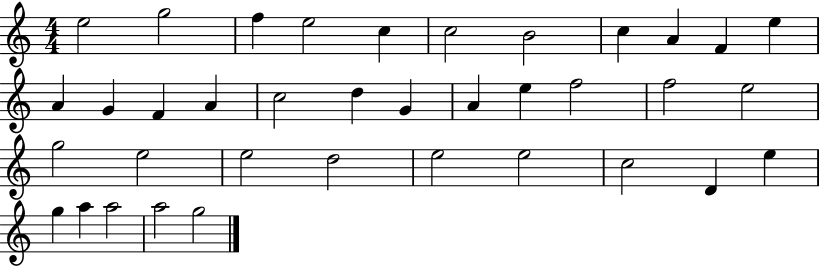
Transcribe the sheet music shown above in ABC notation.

X:1
T:
M:4/4
L:1/8
K:C
e4 g4 | f2 e4 c2 | c4 B4 | c2 A2 F2 e2 |
A2 G2 F2 A2 | c4 d2 G2 | A2 e2 f4 | f4 e4 |
g4 e4 | e4 d4 | e4 e4 | c4 D2 e2 |
g2 a2 a4 | a4 g4 |]